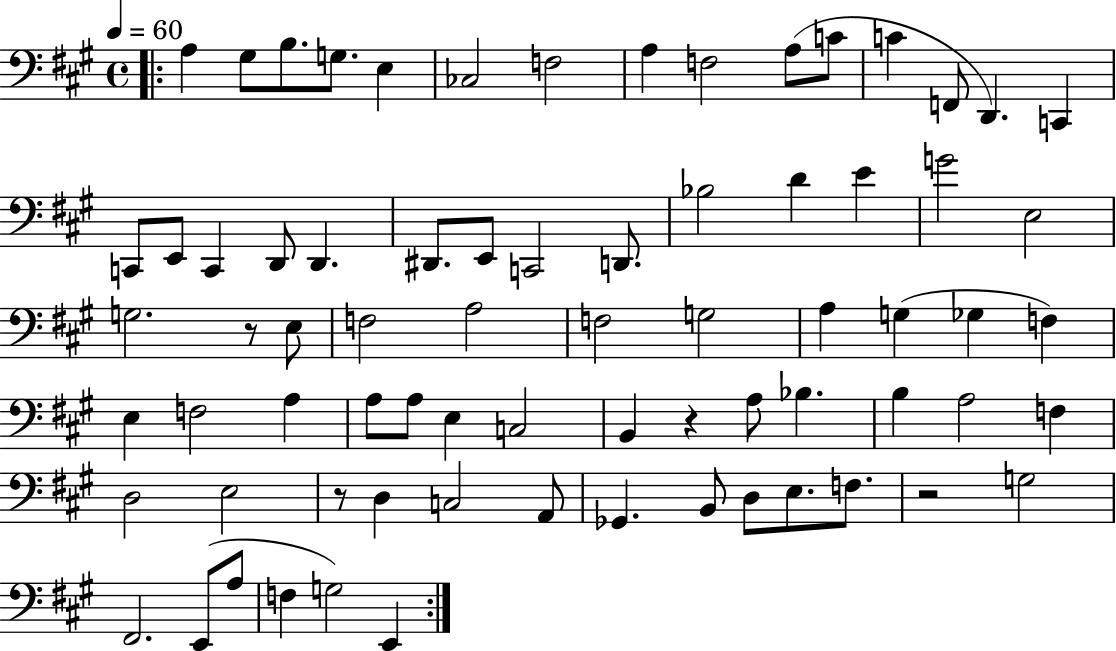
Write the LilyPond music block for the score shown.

{
  \clef bass
  \time 4/4
  \defaultTimeSignature
  \key a \major
  \tempo 4 = 60
  \repeat volta 2 { \bar ".|:" a4 gis8 b8. g8. e4 | ces2 f2 | a4 f2 a8( c'8 | c'4 f,8 d,4.) c,4 | \break c,8 e,8 c,4 d,8 d,4. | dis,8. e,8 c,2 d,8. | bes2 d'4 e'4 | g'2 e2 | \break g2. r8 e8 | f2 a2 | f2 g2 | a4 g4( ges4 f4) | \break e4 f2 a4 | a8 a8 e4 c2 | b,4 r4 a8 bes4. | b4 a2 f4 | \break d2 e2 | r8 d4 c2 a,8 | ges,4. b,8 d8 e8. f8. | r2 g2 | \break fis,2. e,8( a8 | f4 g2) e,4 | }
}